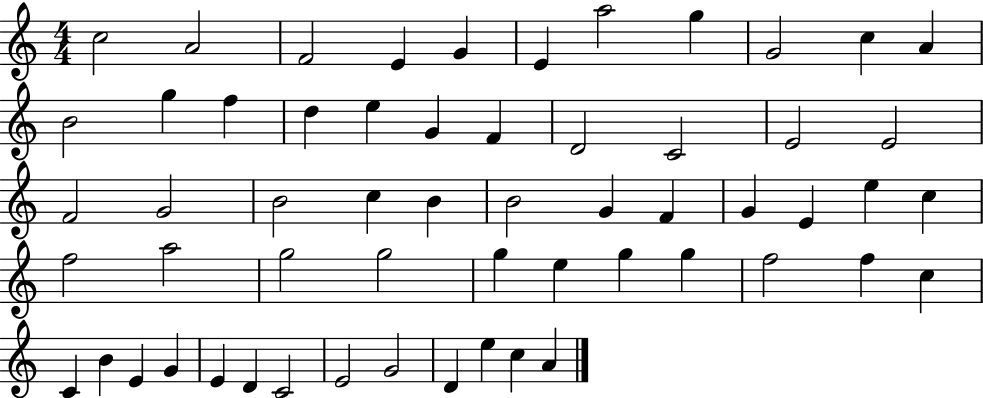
{
  \clef treble
  \numericTimeSignature
  \time 4/4
  \key c \major
  c''2 a'2 | f'2 e'4 g'4 | e'4 a''2 g''4 | g'2 c''4 a'4 | \break b'2 g''4 f''4 | d''4 e''4 g'4 f'4 | d'2 c'2 | e'2 e'2 | \break f'2 g'2 | b'2 c''4 b'4 | b'2 g'4 f'4 | g'4 e'4 e''4 c''4 | \break f''2 a''2 | g''2 g''2 | g''4 e''4 g''4 g''4 | f''2 f''4 c''4 | \break c'4 b'4 e'4 g'4 | e'4 d'4 c'2 | e'2 g'2 | d'4 e''4 c''4 a'4 | \break \bar "|."
}